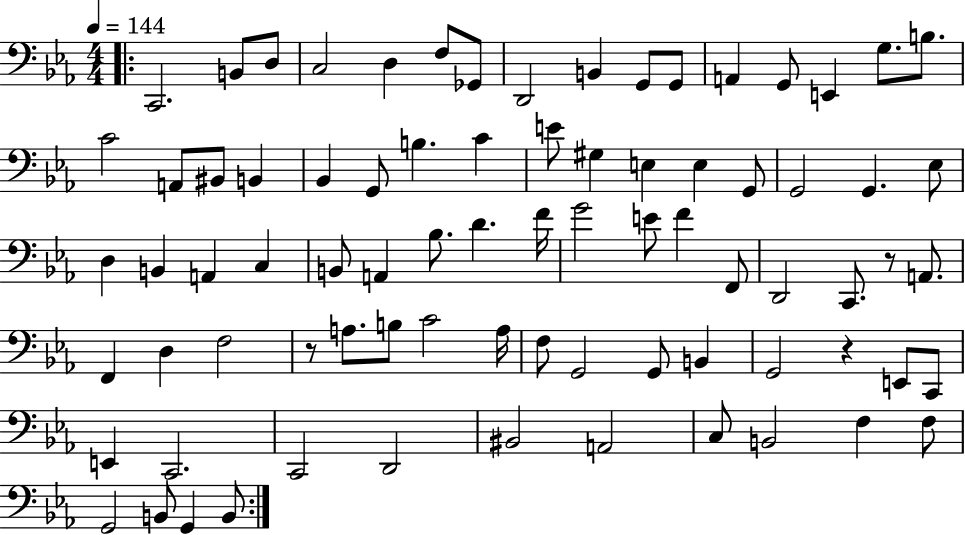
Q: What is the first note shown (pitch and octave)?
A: C2